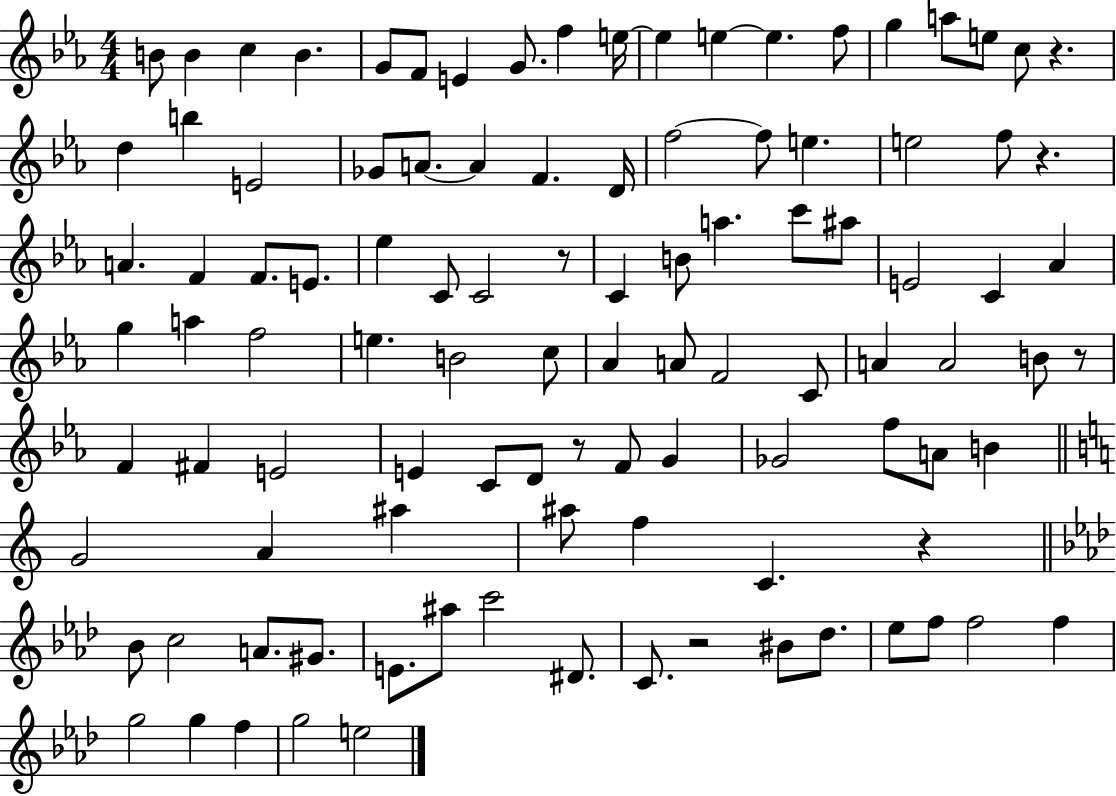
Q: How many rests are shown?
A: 7